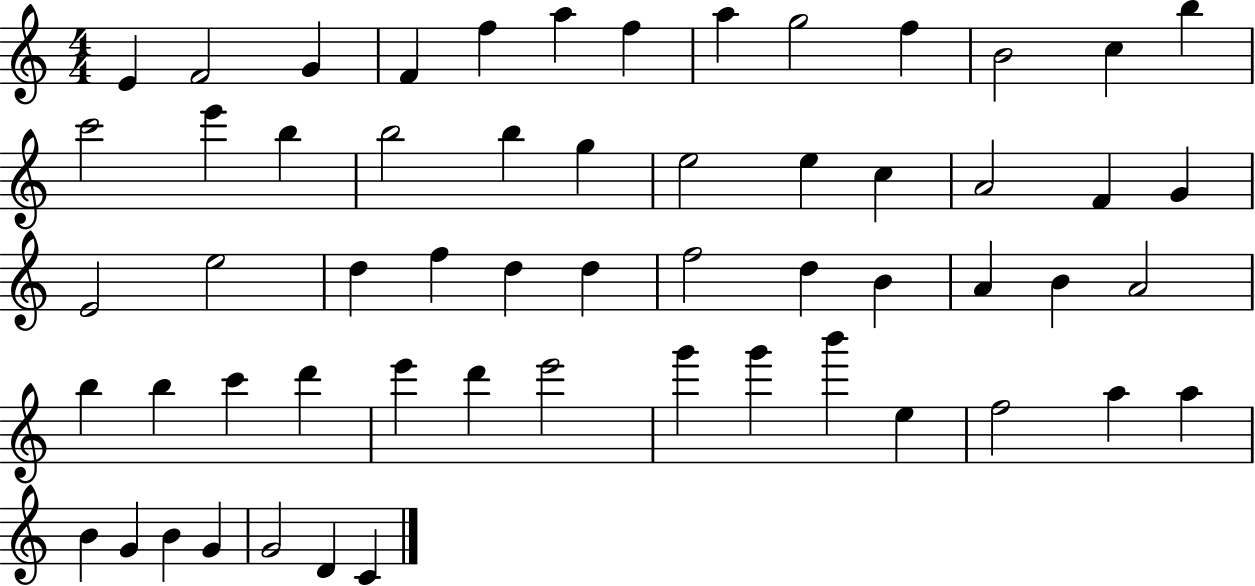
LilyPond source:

{
  \clef treble
  \numericTimeSignature
  \time 4/4
  \key c \major
  e'4 f'2 g'4 | f'4 f''4 a''4 f''4 | a''4 g''2 f''4 | b'2 c''4 b''4 | \break c'''2 e'''4 b''4 | b''2 b''4 g''4 | e''2 e''4 c''4 | a'2 f'4 g'4 | \break e'2 e''2 | d''4 f''4 d''4 d''4 | f''2 d''4 b'4 | a'4 b'4 a'2 | \break b''4 b''4 c'''4 d'''4 | e'''4 d'''4 e'''2 | g'''4 g'''4 b'''4 e''4 | f''2 a''4 a''4 | \break b'4 g'4 b'4 g'4 | g'2 d'4 c'4 | \bar "|."
}